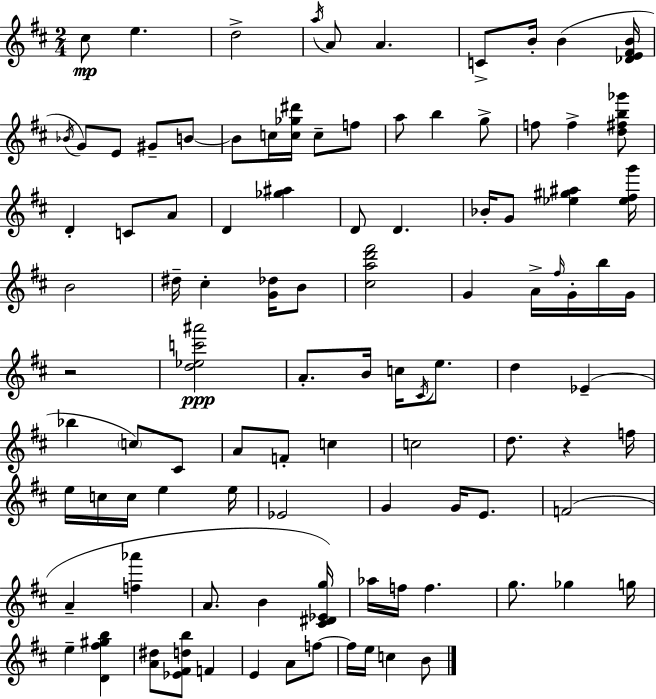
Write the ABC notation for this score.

X:1
T:
M:2/4
L:1/8
K:D
!mp!c e3 | !accent!d4 | {/a/2} A A3 | !accent!=C .B/2 (B2 [_DEFB]/2 |
{/_B/2} G) E !tenuto!^G =B- | B =c/2 [=c_g^d']/2 !tenuto!=c =f | a b2 !accent!g | =f !accent!=f2 [d^fb_g'] |
.D2 =C A | D2 [_g^a]2 | D D3 | ._B/2 G [_e^g^a]2 [_ef=g']/2 |
B4 | !tenuto!^d/2 .c2 [G_d]/2 B | [cad'f']4 | G2 !accent!A/2 {f/2} .G/2 b/2 G/2 |
z4 | !ppp![d_e=c'^a']4 | .A3/2 B/2 =c/2 {/^C/2} e3/2 | d2 (!tenuto!_E2 |
_b2 =c) ^C | A .=F =c2 | =c4 | d3/2 z2 =f/2 |
e/2 =c/2 =c/2 e2 e/2 | _E4 | G2 G/2 E3/2 | (=F4 |
!tenuto!A2 [=f_a']2 | A3/2 B2 [C^D_Eg]/2) | _a/2 =f/2 =f3 | g3/2 _g2 =g/2 |
!tenuto!e2 [Df^gb]2 | [A^d] [_EF=db] =F2 | E2 A =f- | =f/2 e/2 =c2 B |]